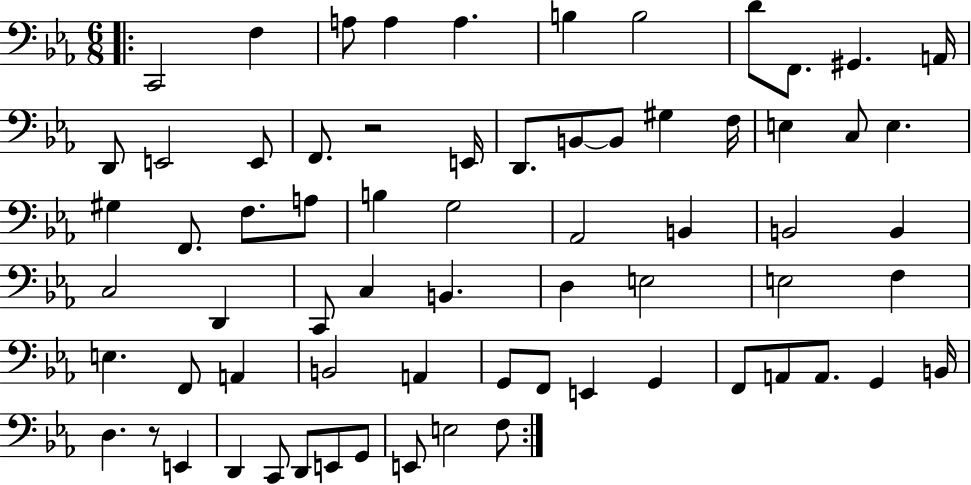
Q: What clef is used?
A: bass